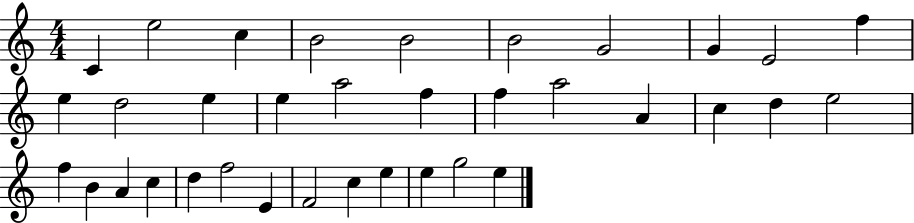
X:1
T:
M:4/4
L:1/8
K:C
C2 e4 c2 | B4 B4 | B4 G4 | G2 E4 f2 |
e2 d4 e2 | e2 a4 f2 | f2 a4 A2 | c2 d2 e4 |
f2 B2 A2 c2 | d2 f4 E2 | F4 c2 e2 | e2 g4 e2 |]